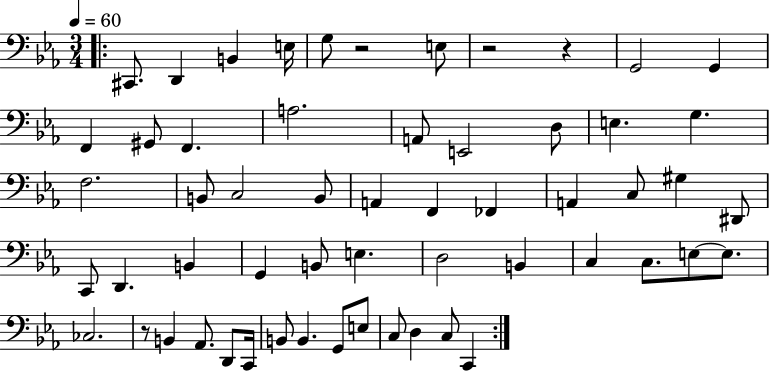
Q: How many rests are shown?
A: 4